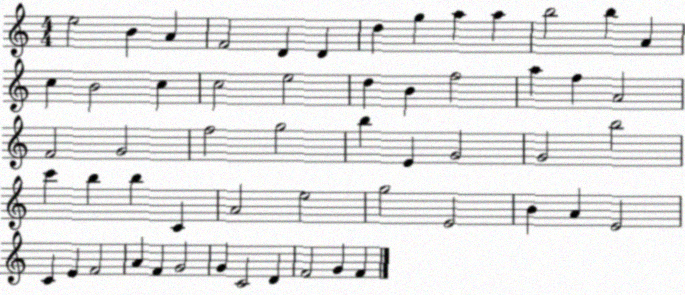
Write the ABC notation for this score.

X:1
T:
M:4/4
L:1/8
K:C
e4 B2 A2 | F4 D2 D2 | d2 g2 a2 a2 | b4 b2 A2 |
c2 B4 c2 | c4 e4 | d2 B2 f4 | a2 f2 A4 |
F4 G4 | f4 g4 | b2 E2 G4 | G4 b4 |
c'2 b2 b2 C2 | A4 e4 | g4 E4 | B2 A2 E4 |
C2 E2 F4 | A2 F2 G4 | G2 C4 D2 | F4 G2 F2 |]